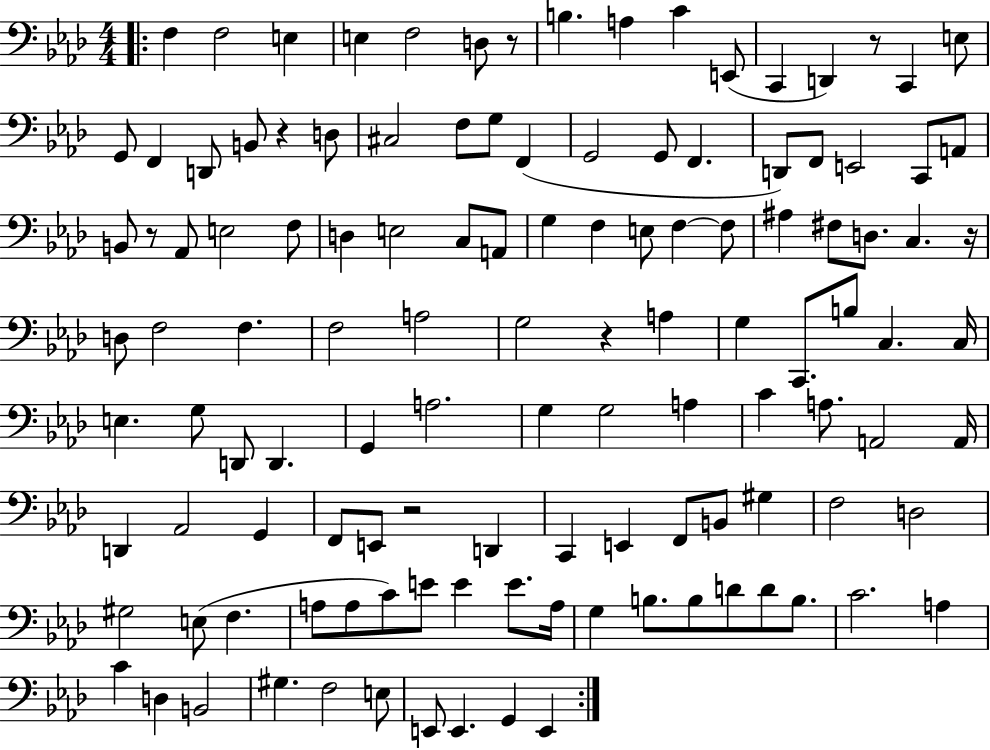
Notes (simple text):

F3/q F3/h E3/q E3/q F3/h D3/e R/e B3/q. A3/q C4/q E2/e C2/q D2/q R/e C2/q E3/e G2/e F2/q D2/e B2/e R/q D3/e C#3/h F3/e G3/e F2/q G2/h G2/e F2/q. D2/e F2/e E2/h C2/e A2/e B2/e R/e Ab2/e E3/h F3/e D3/q E3/h C3/e A2/e G3/q F3/q E3/e F3/q F3/e A#3/q F#3/e D3/e. C3/q. R/s D3/e F3/h F3/q. F3/h A3/h G3/h R/q A3/q G3/q C2/e. B3/e C3/q. C3/s E3/q. G3/e D2/e D2/q. G2/q A3/h. G3/q G3/h A3/q C4/q A3/e. A2/h A2/s D2/q Ab2/h G2/q F2/e E2/e R/h D2/q C2/q E2/q F2/e B2/e G#3/q F3/h D3/h G#3/h E3/e F3/q. A3/e A3/e C4/e E4/e E4/q E4/e. A3/s G3/q B3/e. B3/e D4/e D4/e B3/e. C4/h. A3/q C4/q D3/q B2/h G#3/q. F3/h E3/e E2/e E2/q. G2/q E2/q